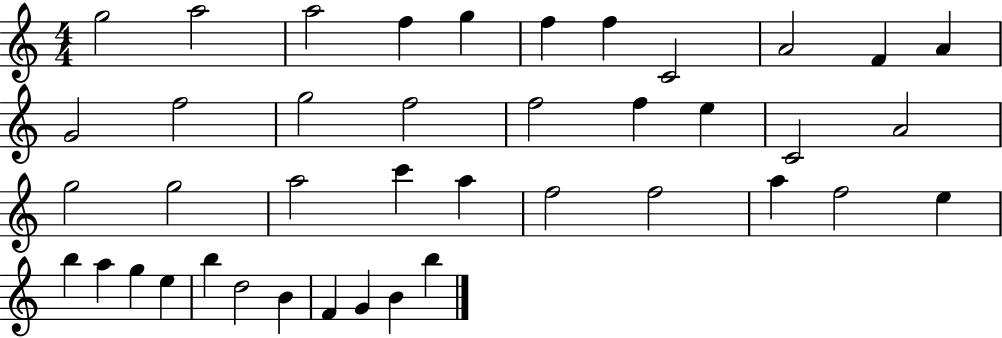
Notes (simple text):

G5/h A5/h A5/h F5/q G5/q F5/q F5/q C4/h A4/h F4/q A4/q G4/h F5/h G5/h F5/h F5/h F5/q E5/q C4/h A4/h G5/h G5/h A5/h C6/q A5/q F5/h F5/h A5/q F5/h E5/q B5/q A5/q G5/q E5/q B5/q D5/h B4/q F4/q G4/q B4/q B5/q